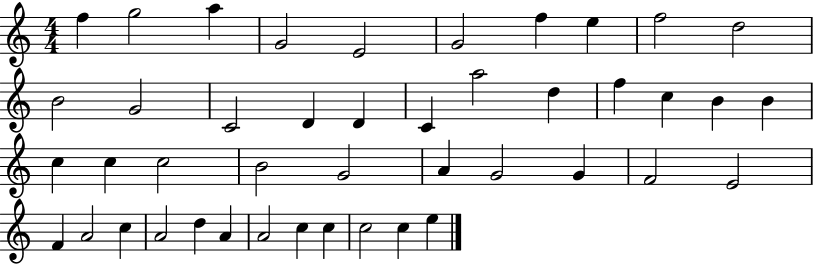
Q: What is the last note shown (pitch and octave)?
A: E5